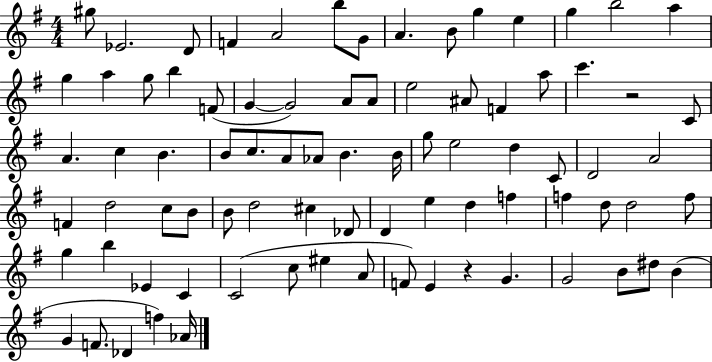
G#5/e Eb4/h. D4/e F4/q A4/h B5/e G4/e A4/q. B4/e G5/q E5/q G5/q B5/h A5/q G5/q A5/q G5/e B5/q F4/e G4/q G4/h A4/e A4/e E5/h A#4/e F4/q A5/e C6/q. R/h C4/e A4/q. C5/q B4/q. B4/e C5/e. A4/e Ab4/e B4/q. B4/s G5/e E5/h D5/q C4/e D4/h A4/h F4/q D5/h C5/e B4/e B4/e D5/h C#5/q Db4/e D4/q E5/q D5/q F5/q F5/q D5/e D5/h F5/e G5/q B5/q Eb4/q C4/q C4/h C5/e E#5/q A4/e F4/e E4/q R/q G4/q. G4/h B4/e D#5/e B4/q G4/q F4/e. Db4/q F5/q Ab4/s